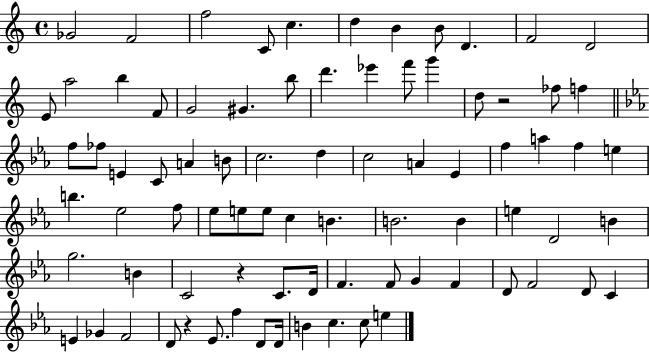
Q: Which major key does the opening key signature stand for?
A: C major